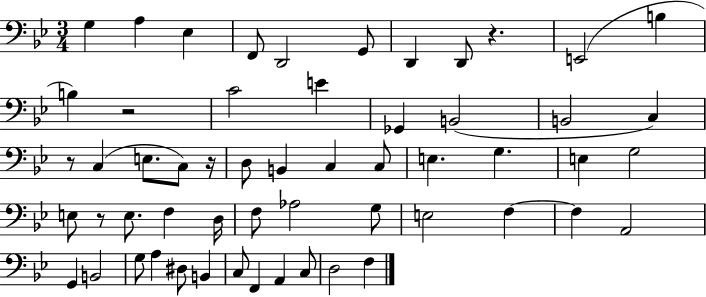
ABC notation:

X:1
T:
M:3/4
L:1/8
K:Bb clef=bass
G,2 A,2 E,2 | F,, D,,4 G,, | D,,2 D,, z3 | (=E,,4 =B,2 |
=B,2) z4 | C4 =E2 | _G,,2 (=B,,4 | =B,,4 C,2) |
z (C,2 =E,3/2 C,) z/2 | D, =B,,2 C,2 C, | =E,3 G,3 | =E,2 G,4 |
=E, z =E,3/2 F,2 D,/2 | F, _A,4 G, | =E,4 F,2- | F,2 A,,4 |
G,,2 =B,,4 | G, A,2 ^D, =B,,2 | C, F,,2 A,,2 C, | D,4 F,2 |]